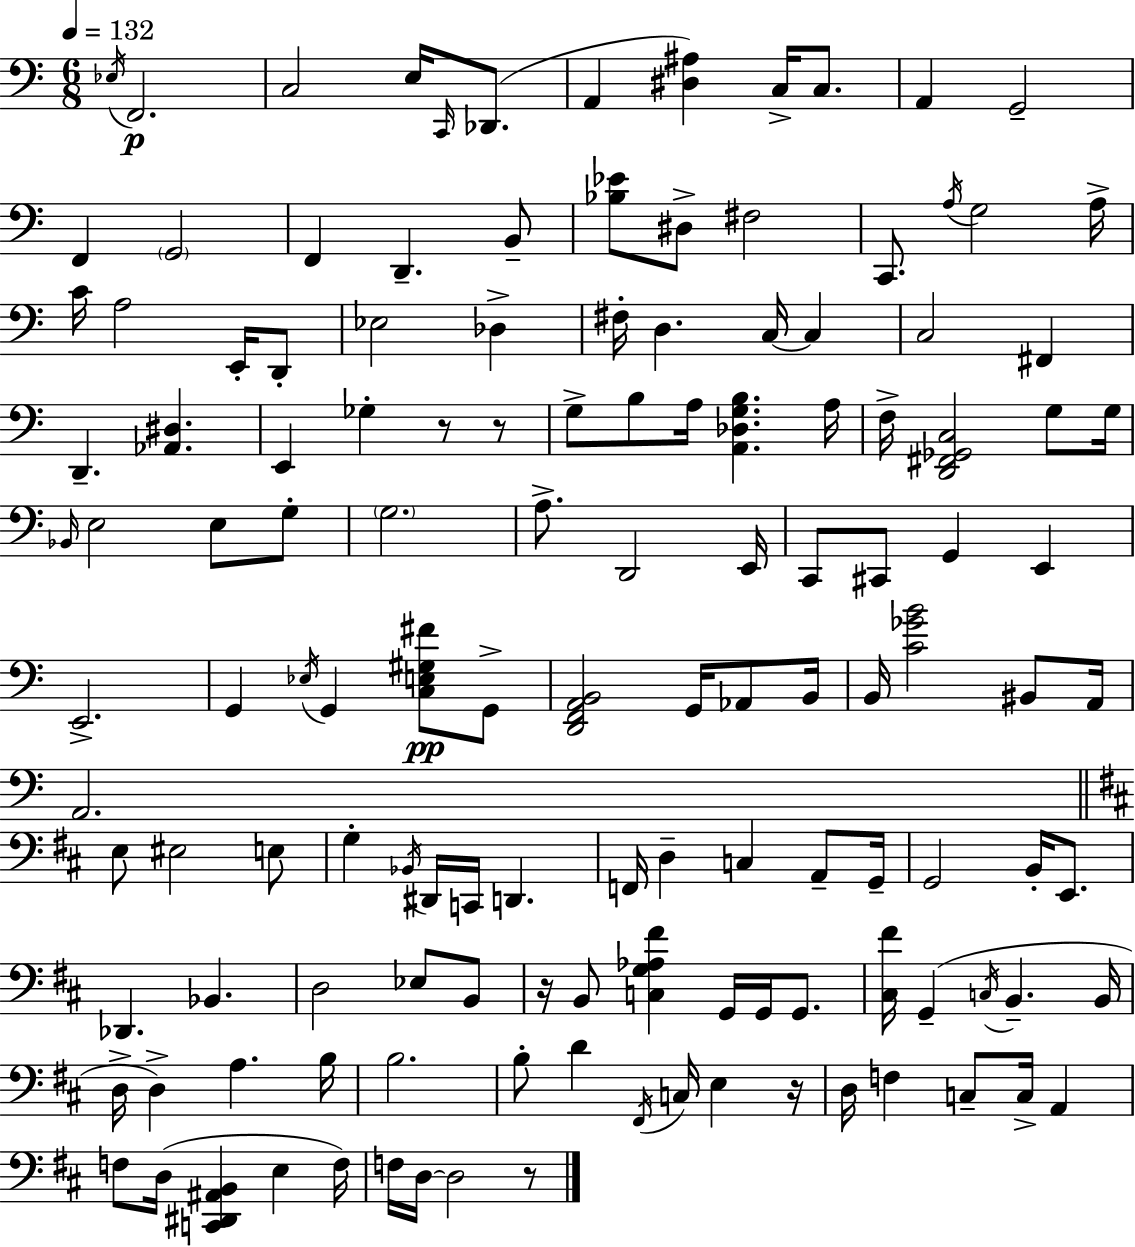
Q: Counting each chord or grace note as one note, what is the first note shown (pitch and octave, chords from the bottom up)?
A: Eb3